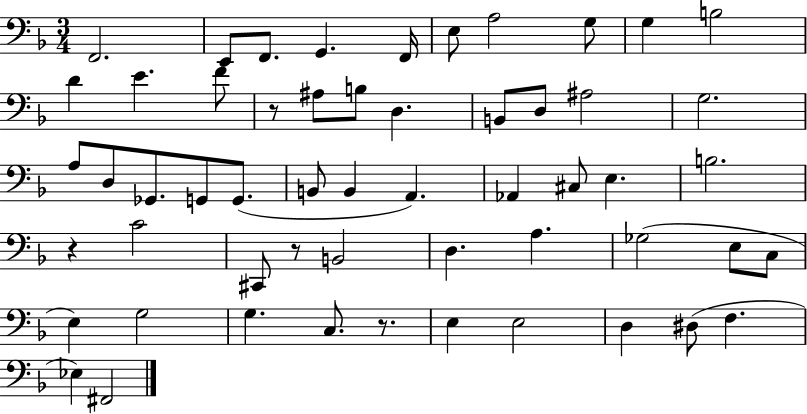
{
  \clef bass
  \numericTimeSignature
  \time 3/4
  \key f \major
  f,2. | e,8 f,8. g,4. f,16 | e8 a2 g8 | g4 b2 | \break d'4 e'4. f'8 | r8 ais8 b8 d4. | b,8 d8 ais2 | g2. | \break a8 d8 ges,8. g,8 g,8.( | b,8 b,4 a,4.) | aes,4 cis8 e4. | b2. | \break r4 c'2 | cis,8 r8 b,2 | d4. a4. | ges2( e8 c8 | \break e4) g2 | g4. c8. r8. | e4 e2 | d4 dis8( f4. | \break ees4) fis,2 | \bar "|."
}